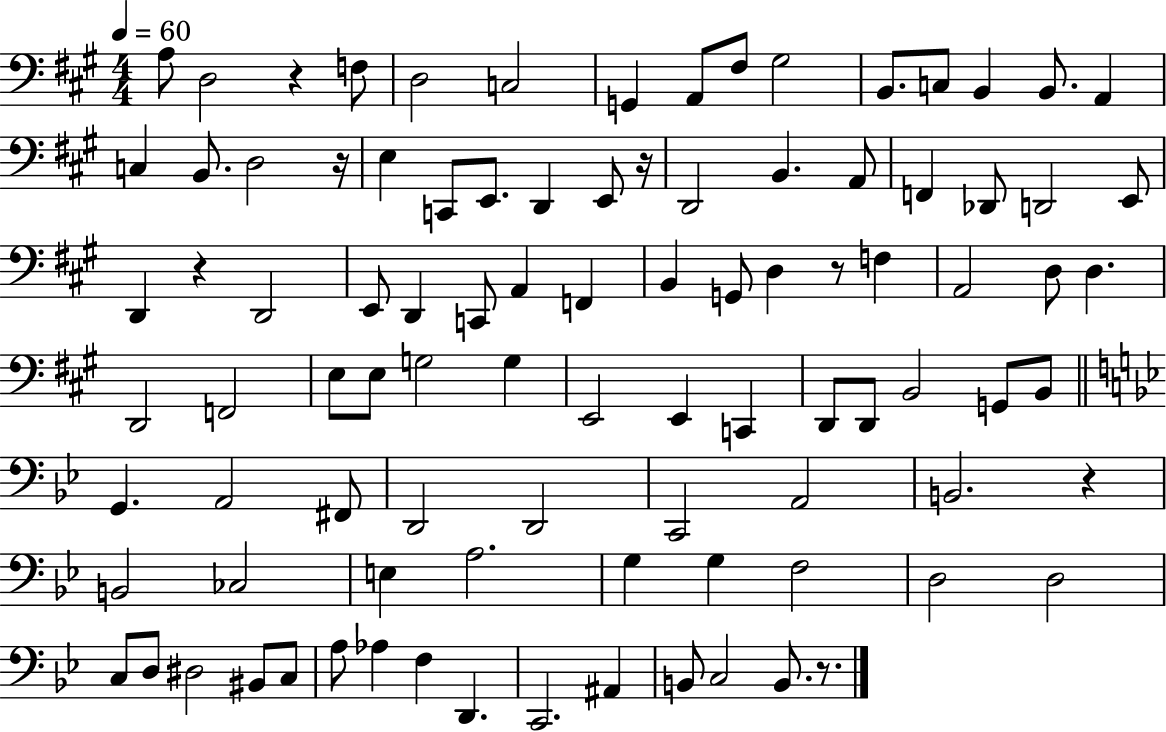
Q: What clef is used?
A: bass